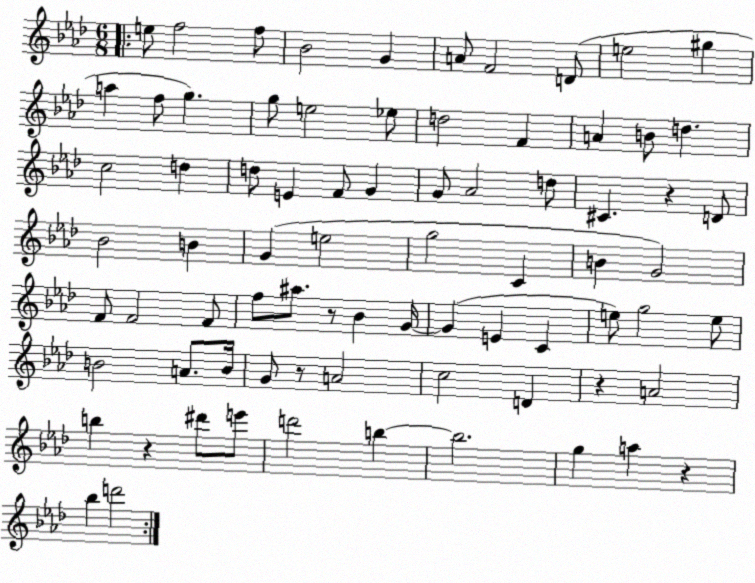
X:1
T:
M:6/8
L:1/8
K:Ab
|: =e f4 f | B4 G2 | =A F4 (=D | =e4 ^g2 |
=a2 f g3) | g =e4 _e | =d4 F2 | =A2 =B =d3 |
c4 =d2 | =d =E2 F G2 | G A4 =d | ^C3 z2 =D |
B4 =B2 | (G2 =e4 | g4 C2 | =B2 G4) |
F F4 F | f ^a3/2 z B2 G/2- | (G2 =E2 C2 | =e) g4 =e |
=B4 =A3/2 =B/2 | G z =A4 | c4 =D2 | z2 =A4 |
=b2 z2 ^d' =e' | =d'4 =b2- | =b6 | g2 =a2 z2 |
b2 =d'4 :|